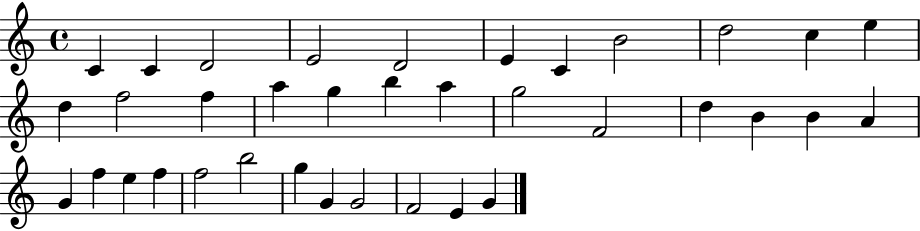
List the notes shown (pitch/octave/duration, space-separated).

C4/q C4/q D4/h E4/h D4/h E4/q C4/q B4/h D5/h C5/q E5/q D5/q F5/h F5/q A5/q G5/q B5/q A5/q G5/h F4/h D5/q B4/q B4/q A4/q G4/q F5/q E5/q F5/q F5/h B5/h G5/q G4/q G4/h F4/h E4/q G4/q